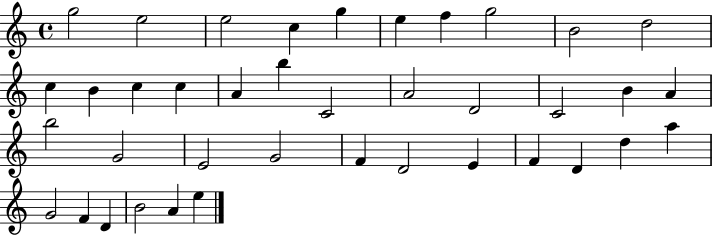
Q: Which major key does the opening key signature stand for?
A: C major